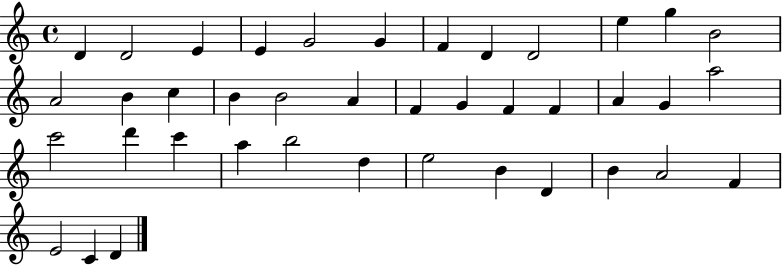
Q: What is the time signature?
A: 4/4